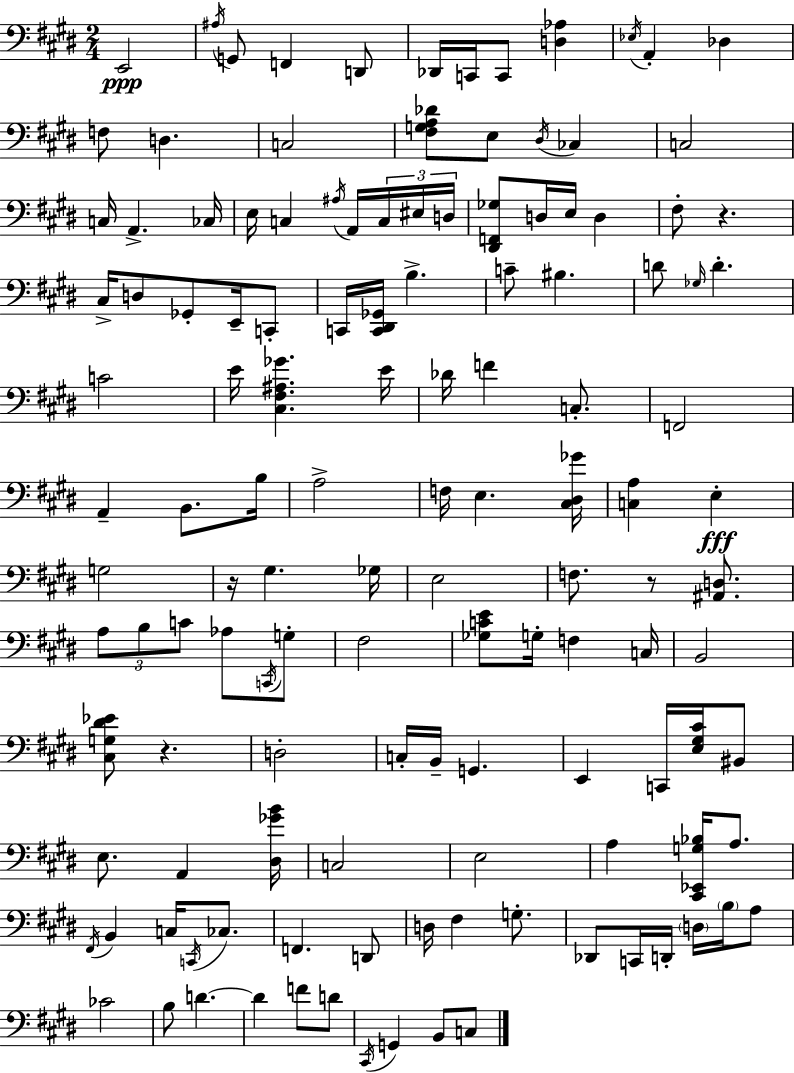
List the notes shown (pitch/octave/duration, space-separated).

E2/h {A#3/s} G2/e F2/q D2/e Db2/s C2/s C2/e [D3,Ab3]/q {Eb3/s} A2/q Db3/q F3/e D3/q. C3/h [F#3,G3,A3,Db4]/e E3/e {D#3/s} Cb3/q C3/h C3/s A2/q. Cb3/s E3/s C3/q {A#3/s} A2/s 3(C3/s E#3/s D3/s) [D#2,F2,Gb3]/e D3/s E3/s D3/q F#3/e R/q. C#3/s D3/e Gb2/e E2/s C2/e C2/s [C2,D#2,Gb2]/s B3/q. C4/e B#3/q. D4/e {Gb3/s} D4/q. C4/h E4/s [C#3,F#3,A#3,Gb4]/q. E4/s Db4/s F4/q C3/e. F2/h A2/q B2/e. B3/s A3/h F3/s E3/q. [C#3,D#3,Gb4]/s [C3,A3]/q E3/q G3/h R/s G#3/q. Gb3/s E3/h F3/e. R/e [A#2,D3]/e. 3(A3/e B3/e C4/e) Ab3/e {C2/s} G3/e F#3/h [Gb3,C4,E4]/e G3/s F3/q C3/s B2/h [C#3,G3,D#4,Eb4]/e R/q. D3/h C3/s B2/s G2/q. E2/q C2/s [E3,G#3,C#4]/s B#2/e E3/e. A2/q [D#3,Gb4,B4]/s C3/h E3/h A3/q [C#2,Eb2,G3,Bb3]/s A3/e. {F#2/s} B2/q C3/s {C2/s} Cb3/e. F2/q. D2/e D3/s F#3/q G3/e. Db2/e C2/s D2/s D3/s B3/s A3/e Cb4/h B3/e D4/q. D4/q F4/e D4/e {C#2/s} G2/q B2/e C3/e